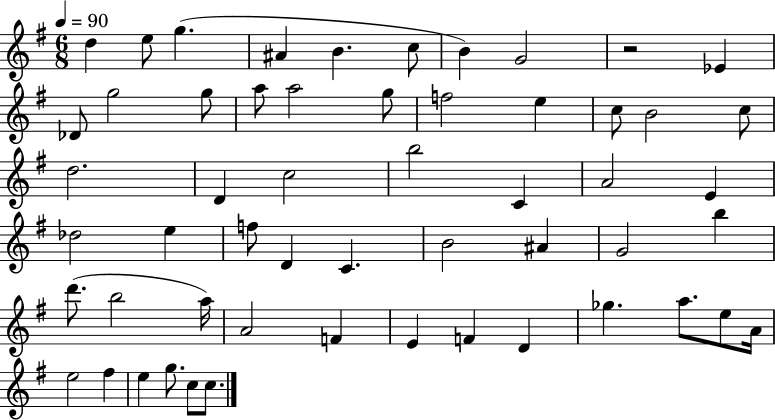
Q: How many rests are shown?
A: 1